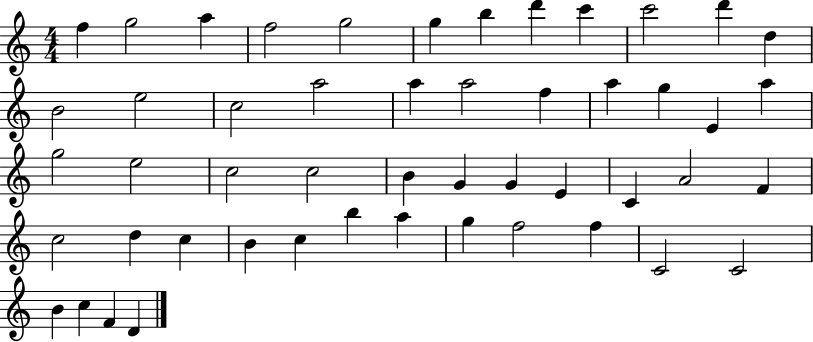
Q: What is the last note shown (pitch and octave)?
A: D4